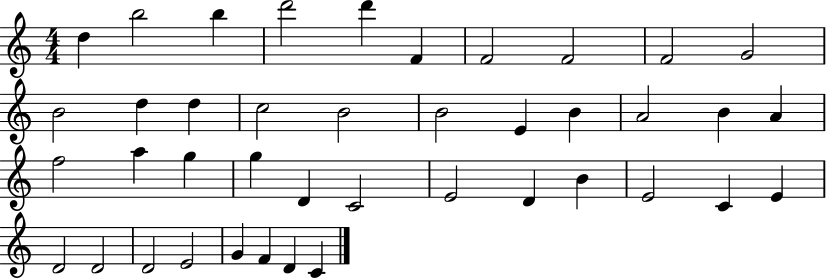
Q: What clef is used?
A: treble